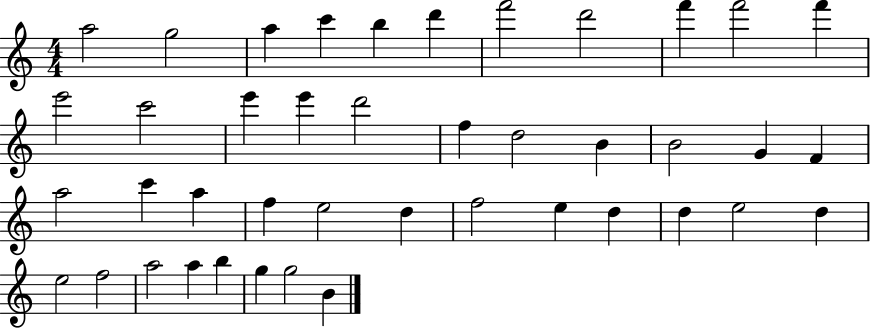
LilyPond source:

{
  \clef treble
  \numericTimeSignature
  \time 4/4
  \key c \major
  a''2 g''2 | a''4 c'''4 b''4 d'''4 | f'''2 d'''2 | f'''4 f'''2 f'''4 | \break e'''2 c'''2 | e'''4 e'''4 d'''2 | f''4 d''2 b'4 | b'2 g'4 f'4 | \break a''2 c'''4 a''4 | f''4 e''2 d''4 | f''2 e''4 d''4 | d''4 e''2 d''4 | \break e''2 f''2 | a''2 a''4 b''4 | g''4 g''2 b'4 | \bar "|."
}